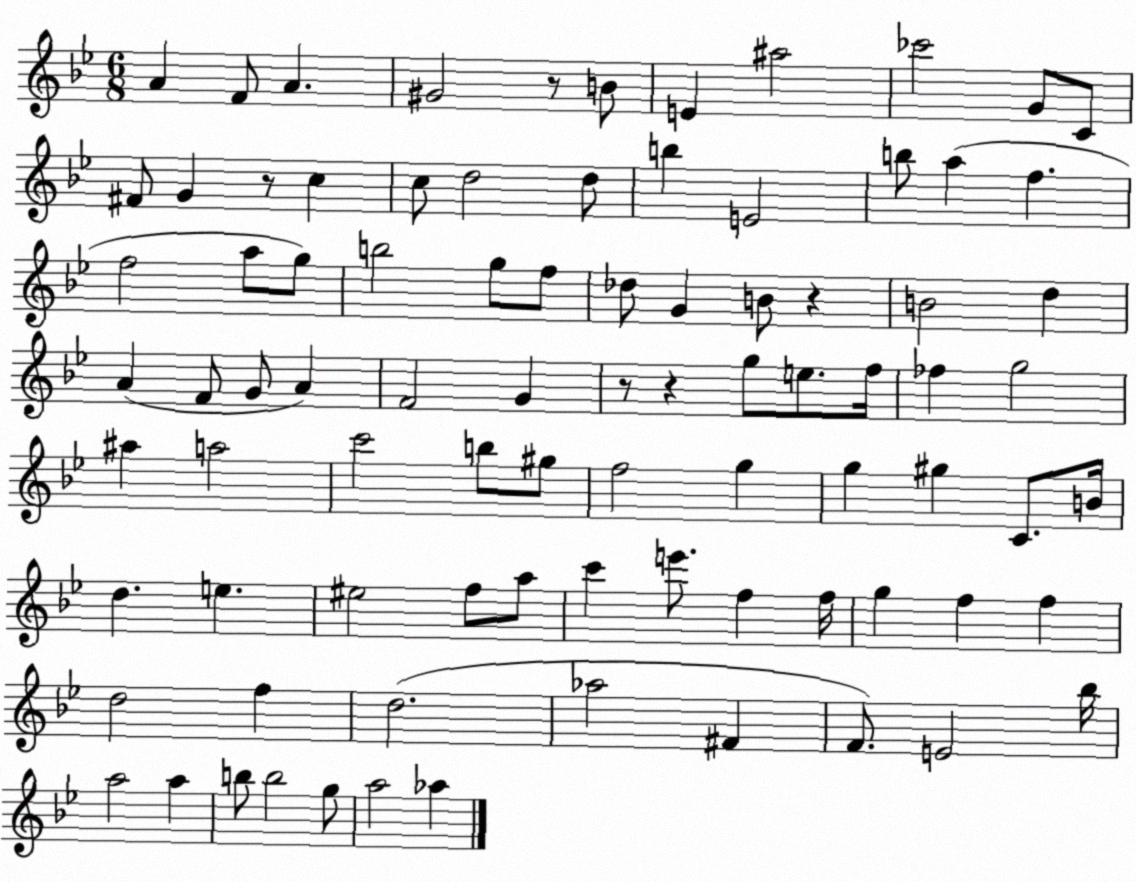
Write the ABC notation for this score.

X:1
T:
M:6/8
L:1/8
K:Bb
A2 F A3 | ^G4 z =B | =E2 ^a4 | _c'4 G =C |
^F G2 z c2 | c d4 d | =b2 =E4 | =b (a2 f3 |
f4 a g) | =b4 g f | _d G2 =B z2 | =B4 d2 |
(A2 F G A2) | F4 G2 | z z2 g =e3/2 f/2 | _f2 g4 |
^a2 =a4 | c'4 =b ^g | f4 g2 | g2 ^g2 C3/2 =B/2 |
d3 =e3 | ^e4 f a | c'2 =e'3/2 f2 f/2 | g2 f2 f2 |
d4 f2 | (d6 | _a4 ^F2 | F3/2) =E4 b/2 |
a4 a2 | =b =b4 g | a4 _a2 |]